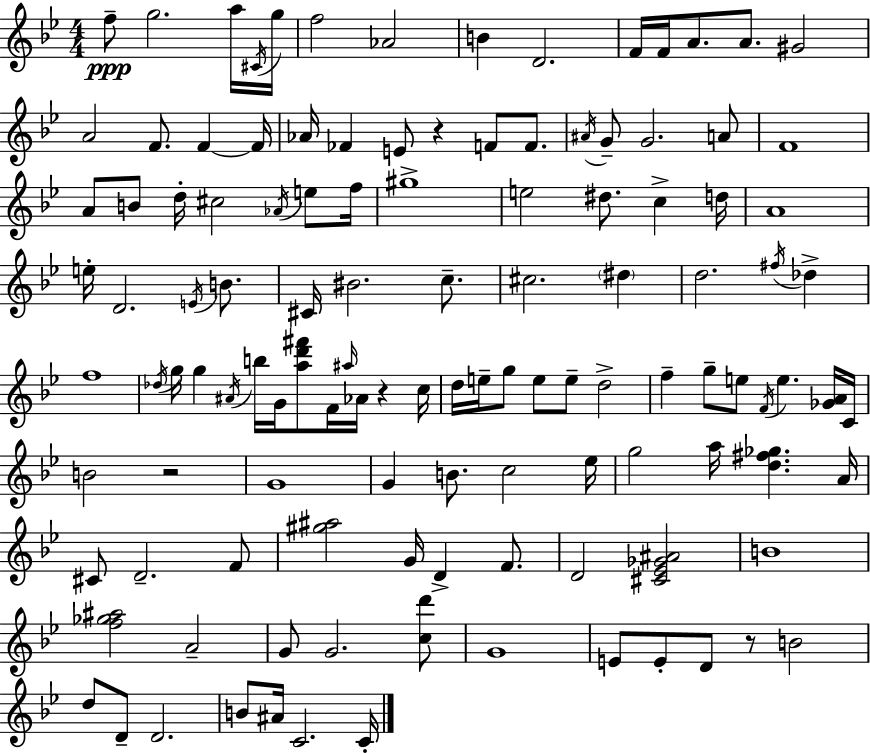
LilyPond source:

{
  \clef treble
  \numericTimeSignature
  \time 4/4
  \key bes \major
  f''8--\ppp g''2. a''16 \acciaccatura { cis'16 } g''16 | f''2 aes'2 | b'4 d'2. | f'16 f'16 a'8. a'8. gis'2 | \break a'2 f'8. f'4~ f'16 | aes'16 fes'4 e'8 r4 f'8 f'8. | \acciaccatura { ais'16 } g'8-- g'2. a'8 | f'1 | \break a'8 b'8 d''16-. cis''2 \acciaccatura { aes'16 } e''8 f''16 | gis''1-> | e''2 dis''8. c''4-> d''16 | a'1 | \break e''16-. d'2. \acciaccatura { e'16 } b'8. | cis'16 bis'2. c''8.-- | cis''2. \parenthesize dis''4 | d''2. \acciaccatura { fis''16 } des''4-> | \break f''1 | \acciaccatura { des''16 } g''16 g''4 \acciaccatura { ais'16 } b''16 g'16 <a'' d''' fis'''>8 f'16 \grace { ais''16 } aes'16 r4 c''16 | d''16 e''16-- g''8 e''8 e''8-- d''2-> | f''4-- g''8-- e''8 \acciaccatura { f'16 } e''4. <ges' a'>16 c'16 | \break b'2 r2 | g'1 | g'4 b'8. c''2 ees''16 | g''2 a''16 <d'' fis'' ges''>4. a'16 | \break cis'8 d'2.-- f'8 | <gis'' ais''>2 g'16 d'4-> f'8. | d'2 <cis' ees' ges' ais'>2 | b'1 | \break <f'' ges'' ais''>2 a'2-- | g'8 g'2. <c'' d'''>8 | g'1 | e'8 e'8-. d'8 r8 b'2 | \break d''8 d'8-- d'2. | b'8 ais'16 c'2. c'16-. | \bar "|."
}